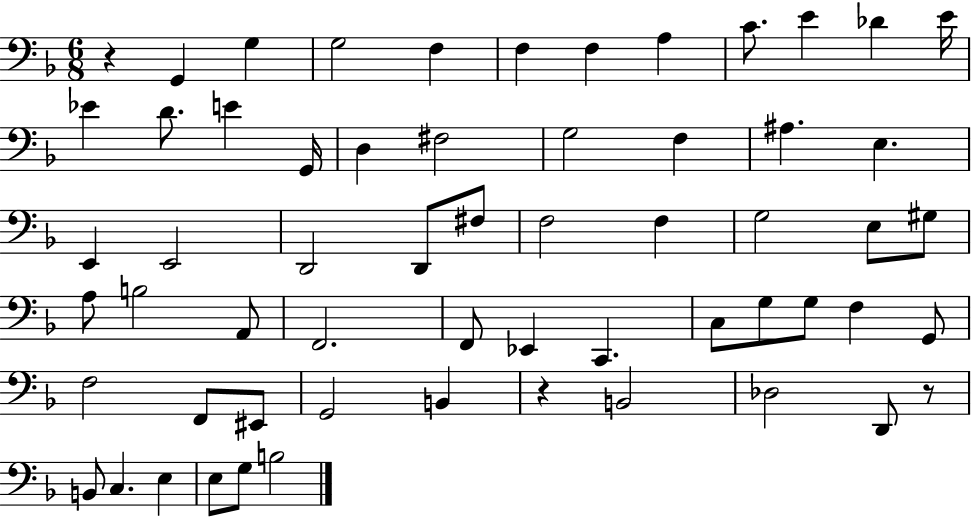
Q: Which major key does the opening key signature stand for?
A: F major